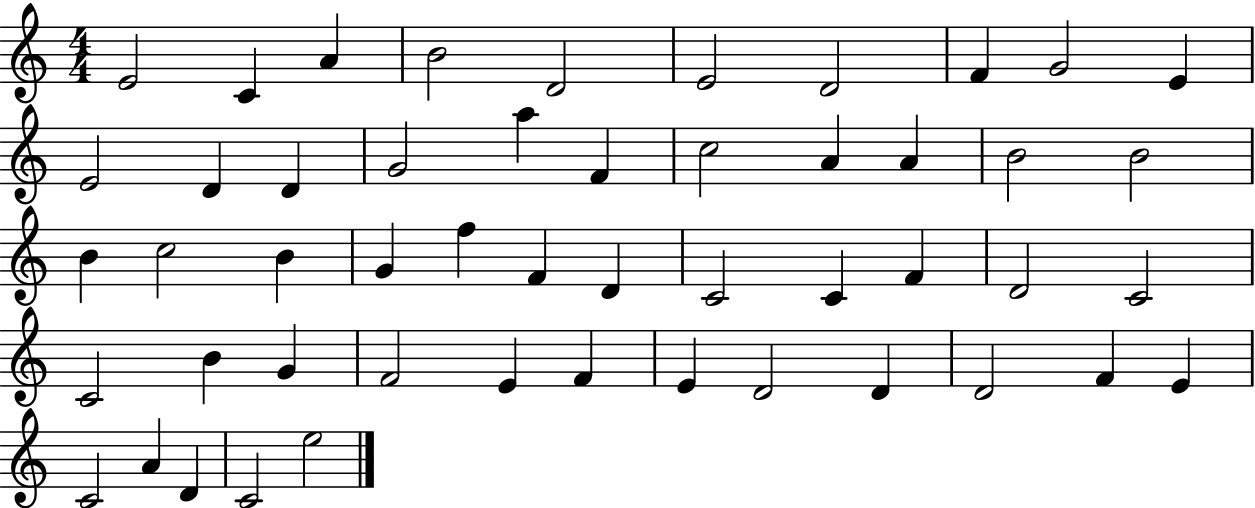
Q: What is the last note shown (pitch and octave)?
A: E5